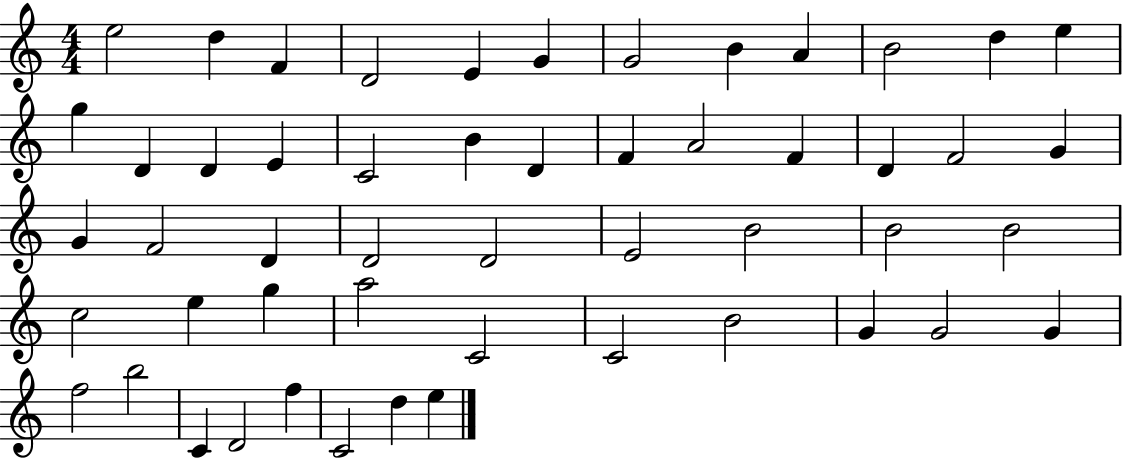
E5/h D5/q F4/q D4/h E4/q G4/q G4/h B4/q A4/q B4/h D5/q E5/q G5/q D4/q D4/q E4/q C4/h B4/q D4/q F4/q A4/h F4/q D4/q F4/h G4/q G4/q F4/h D4/q D4/h D4/h E4/h B4/h B4/h B4/h C5/h E5/q G5/q A5/h C4/h C4/h B4/h G4/q G4/h G4/q F5/h B5/h C4/q D4/h F5/q C4/h D5/q E5/q